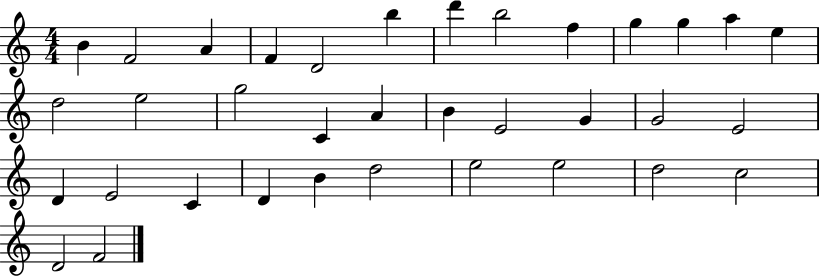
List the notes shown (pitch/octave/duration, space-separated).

B4/q F4/h A4/q F4/q D4/h B5/q D6/q B5/h F5/q G5/q G5/q A5/q E5/q D5/h E5/h G5/h C4/q A4/q B4/q E4/h G4/q G4/h E4/h D4/q E4/h C4/q D4/q B4/q D5/h E5/h E5/h D5/h C5/h D4/h F4/h